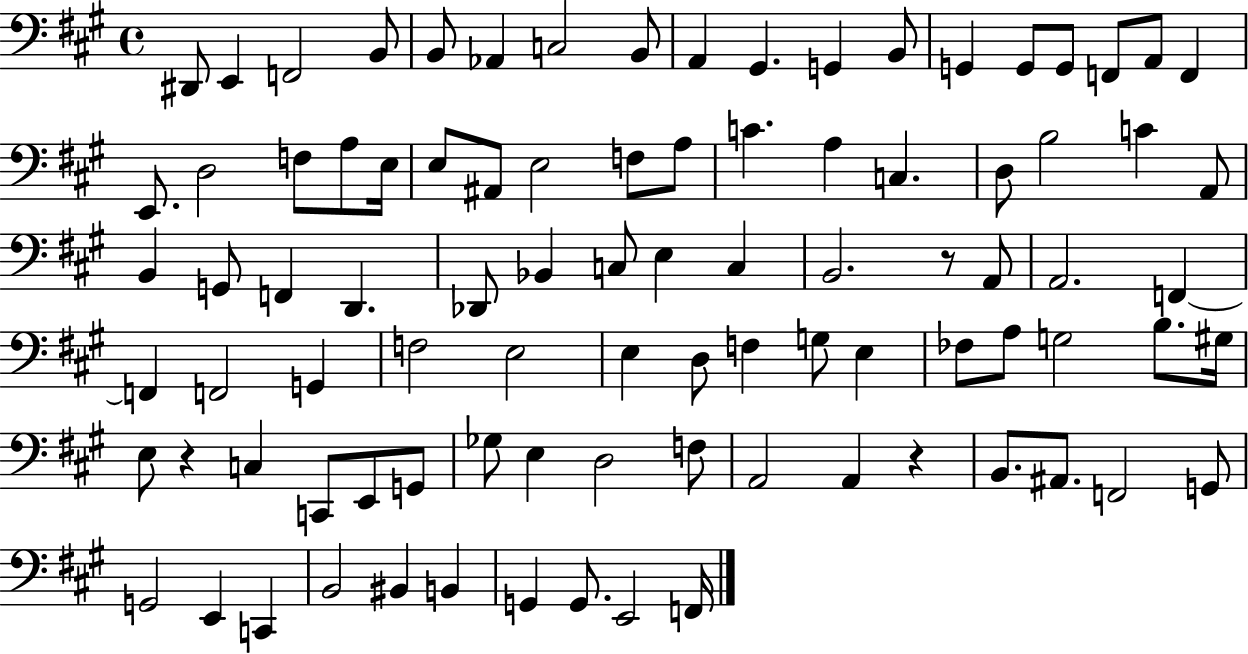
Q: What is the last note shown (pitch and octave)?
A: F2